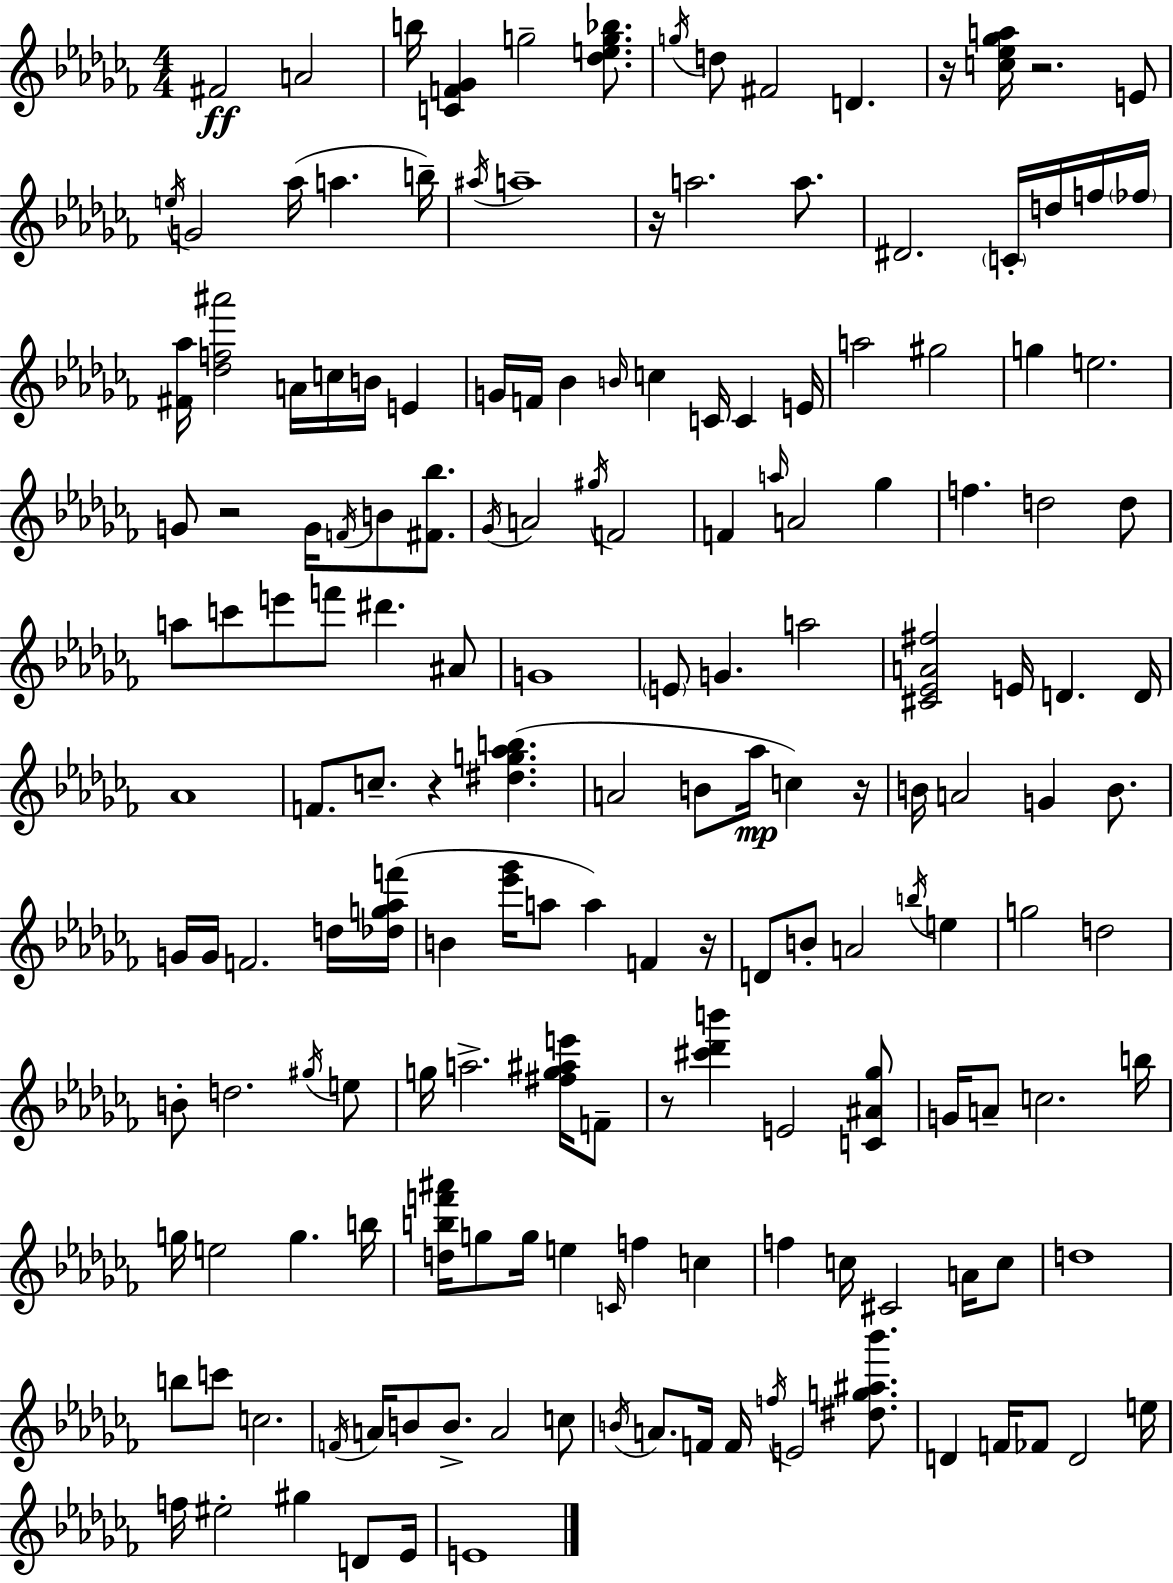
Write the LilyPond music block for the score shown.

{
  \clef treble
  \numericTimeSignature
  \time 4/4
  \key aes \minor
  fis'2\ff a'2 | b''16 <c' f' ges'>4 g''2-- <des'' e'' g'' bes''>8. | \acciaccatura { g''16 } d''8 fis'2 d'4. | r16 <c'' ees'' ges'' a''>16 r2. e'8 | \break \acciaccatura { e''16 } g'2 aes''16( a''4. b''16--) | \acciaccatura { ais''16 } a''1-- | r16 a''2. a''8. | dis'2. \parenthesize c'16-. d''16 f''16 \parenthesize fes''16 | \break <fis' aes''>16 <des'' f'' ais'''>2 a'16 c''16 b'16 e'4 | g'16 f'16 bes'4 \grace { b'16 } c''4 c'16 c'4 e'16 | a''2 gis''2 | g''4 e''2. | \break g'8 r2 g'16 \acciaccatura { f'16 } b'8 <fis' bes''>8. | \acciaccatura { ges'16 } a'2 \acciaccatura { gis''16 } f'2 | f'4 \grace { a''16 } a'2 ges''4 | f''4. d''2 d''8 | \break a''8 c'''8 e'''8 f'''8 dis'''4. ais'8 | g'1 | \parenthesize e'8 g'4. a''2 | <cis' ees' a' fis''>2 e'16 d'4. d'16 | \break aes'1 | f'8. c''8.-- r4 <dis'' g'' aes'' b''>4.( | a'2 b'8 aes''16\mp c''4) r16 | b'16 a'2 g'4 b'8. | \break g'16 g'16 f'2. d''16 <des'' g'' aes'' f'''>16( | b'4 <ees''' ges'''>16 a''8 a''4) f'4 r16 | d'8 b'8-. a'2 \acciaccatura { b''16 } e''4 | g''2 d''2 | \break b'8-. d''2. \acciaccatura { gis''16 } e''8 | g''16 a''2.-> <fis'' g'' ais'' e'''>16 f'8-- | r8 <cis''' des''' b'''>4 e'2 <c' ais' ges''>8 | g'16 a'8-- c''2. b''16 | \break g''16 e''2 g''4. b''16 | <d'' b'' f''' ais'''>16 g''8 g''16 e''4 \grace { c'16 } f''4 c''4 | f''4 c''16 cis'2 a'16 c''8 | d''1 | \break b''8 c'''8 c''2. | \acciaccatura { f'16 } a'16 b'8 b'8.-> a'2 c''8 | \acciaccatura { b'16 } a'8. f'16 f'16 \acciaccatura { f''16 } e'2 <dis'' g'' ais'' bes'''>8. | d'4 f'16 fes'8 d'2 e''16 | \break f''16 eis''2-. gis''4 d'8 ees'16 | e'1 | \bar "|."
}